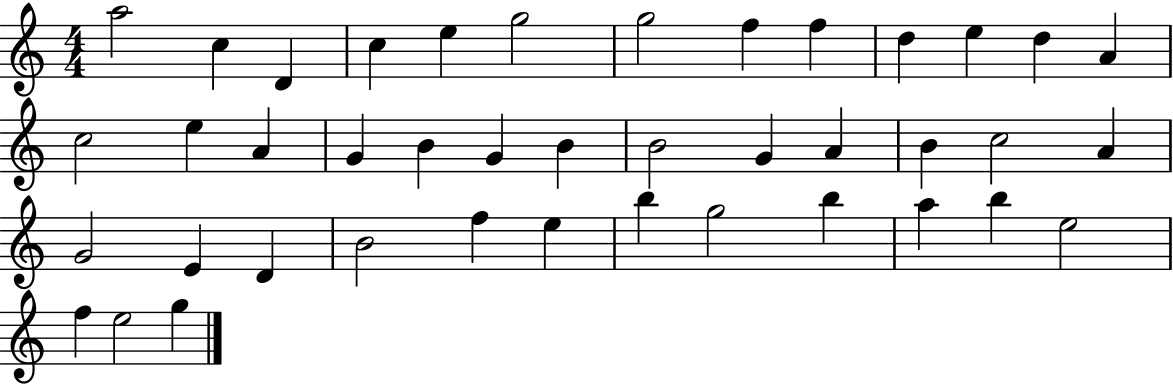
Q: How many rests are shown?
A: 0